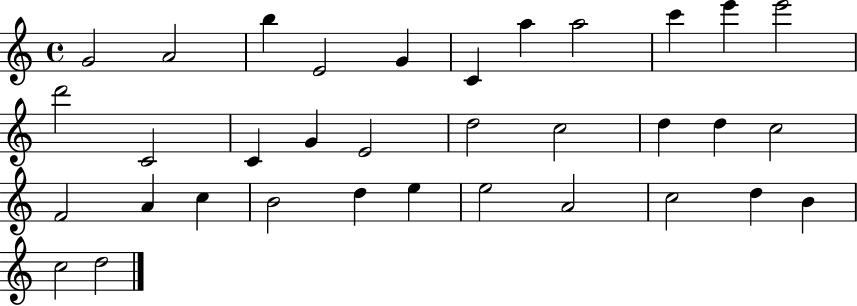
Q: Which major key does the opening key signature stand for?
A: C major